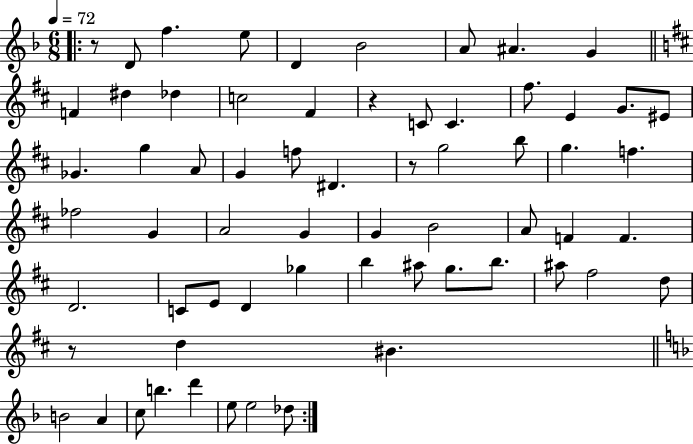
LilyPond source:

{
  \clef treble
  \numericTimeSignature
  \time 6/8
  \key f \major
  \tempo 4 = 72
  \repeat volta 2 { \bar ".|:" r8 d'8 f''4. e''8 | d'4 bes'2 | a'8 ais'4. g'4 | \bar "||" \break \key b \minor f'4 dis''4 des''4 | c''2 fis'4 | r4 c'8 c'4. | fis''8. e'4 g'8. eis'8 | \break ges'4. g''4 a'8 | g'4 f''8 dis'4. | r8 g''2 b''8 | g''4. f''4. | \break fes''2 g'4 | a'2 g'4 | g'4 b'2 | a'8 f'4 f'4. | \break d'2. | c'8 e'8 d'4 ges''4 | b''4 ais''8 g''8. b''8. | ais''8 fis''2 d''8 | \break r8 d''4 bis'4. | \bar "||" \break \key d \minor b'2 a'4 | c''8 b''4. d'''4 | e''8 e''2 des''8 | }
}